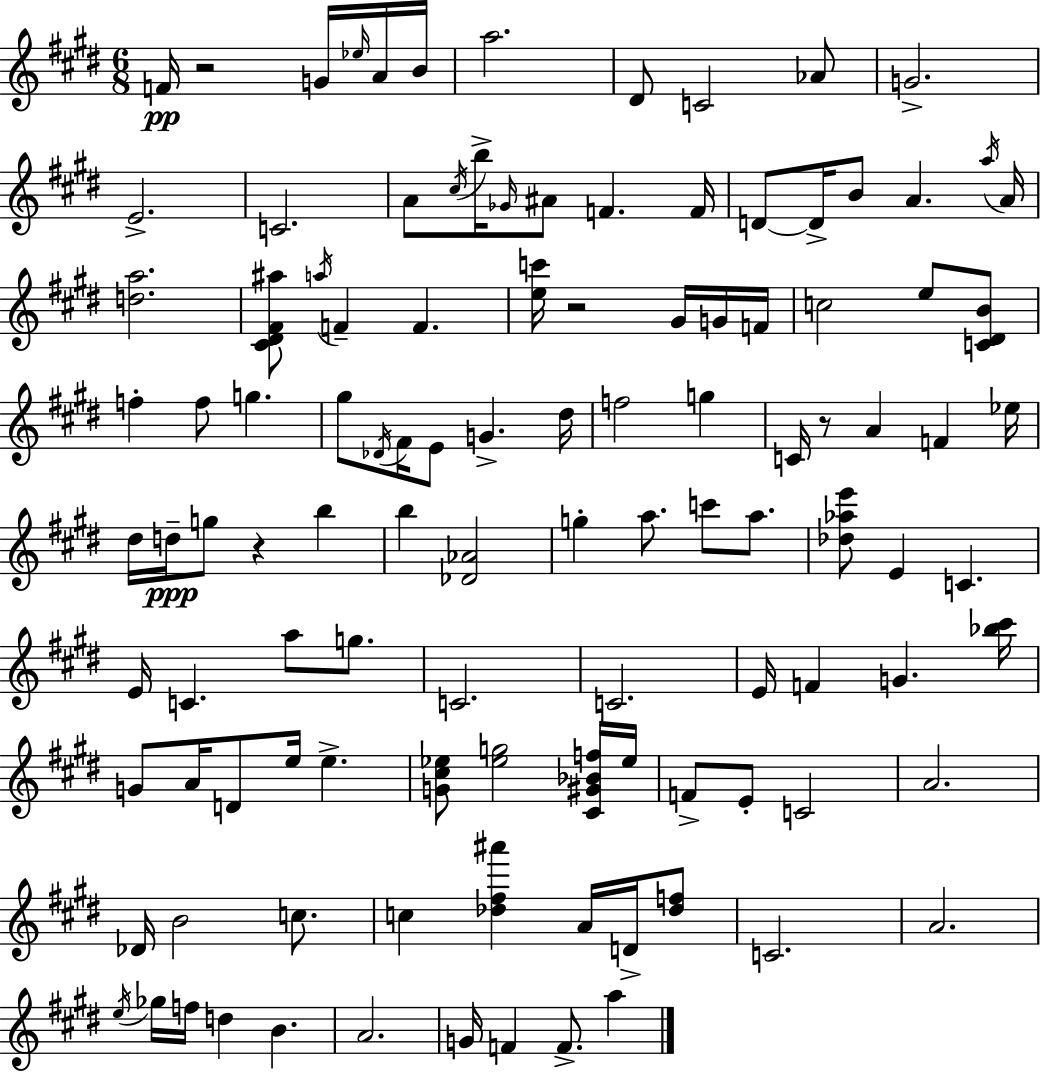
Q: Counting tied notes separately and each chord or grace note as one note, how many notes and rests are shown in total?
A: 112